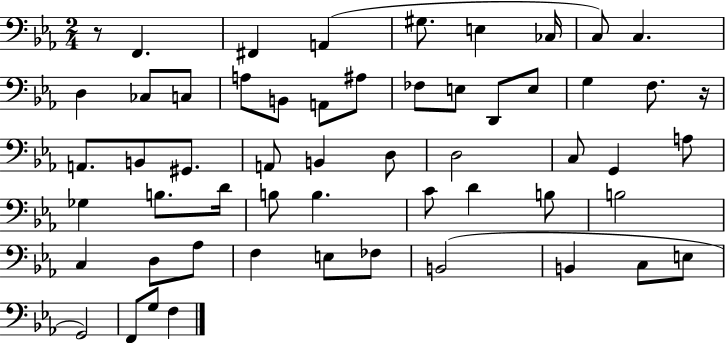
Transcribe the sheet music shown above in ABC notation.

X:1
T:
M:2/4
L:1/8
K:Eb clef=bass
z F,,3 | ^F,,2 (=A,,2 | ^G,3/2 =E,2 _C,/2 | C,) C,3 |
D,2 _C, =C, | =A, =B,, =A,, ^A, | _F, =E, D,, =E, | G,2 F,3/2 z/2 |
=A,,3/2 =B,, ^G,,3/2 | =A,, =B,,2 D, | D,4 | C, G,,2 =A, |
_G,2 =B,3/2 D/2 | =B, =B,3 | C D2 =B, | =B,4 |
C,2 D, A, | F,2 =E, _F, | (=B,,4 | =B,,2 C, =E, |
G,,4) | F,, G, F,2 |]